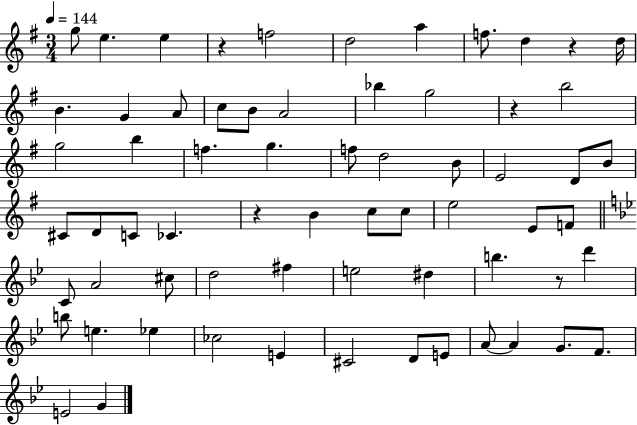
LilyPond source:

{
  \clef treble
  \numericTimeSignature
  \time 3/4
  \key g \major
  \tempo 4 = 144
  g''8 e''4. e''4 | r4 f''2 | d''2 a''4 | f''8. d''4 r4 d''16 | \break b'4. g'4 a'8 | c''8 b'8 a'2 | bes''4 g''2 | r4 b''2 | \break g''2 b''4 | f''4. g''4. | f''8 d''2 b'8 | e'2 d'8 b'8 | \break cis'8 d'8 c'8 ces'4. | r4 b'4 c''8 c''8 | e''2 e'8 f'8 | \bar "||" \break \key bes \major c'8 a'2 cis''8 | d''2 fis''4 | e''2 dis''4 | b''4. r8 d'''4 | \break b''8 e''4. ees''4 | ces''2 e'4 | cis'2 d'8 e'8 | a'8~ a'4 g'8. f'8. | \break e'2 g'4 | \bar "|."
}